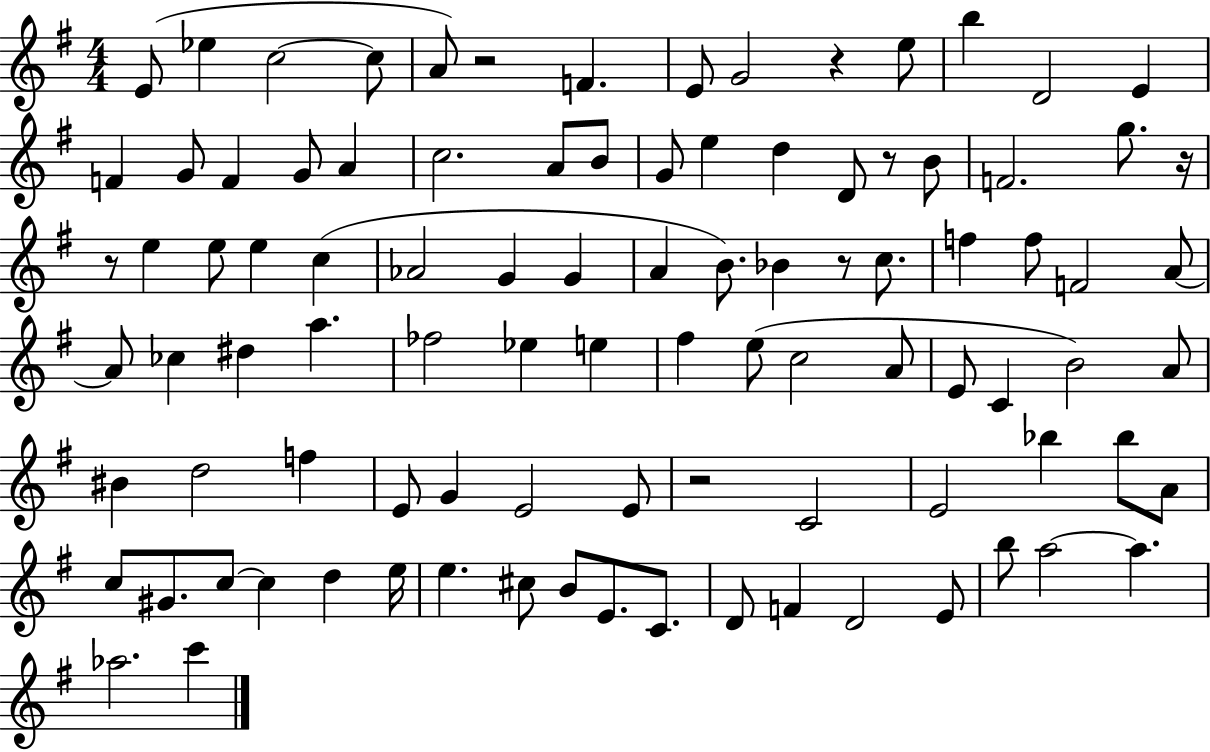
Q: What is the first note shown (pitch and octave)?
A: E4